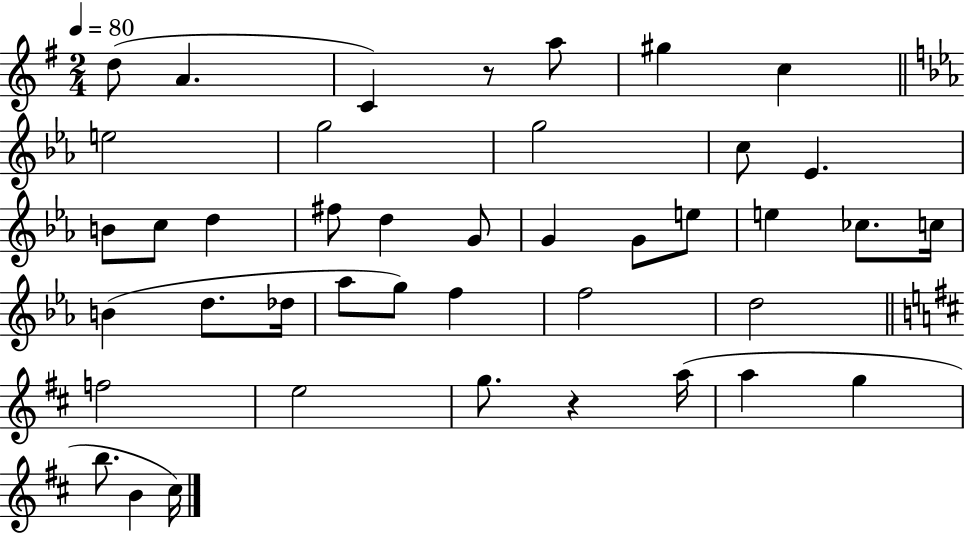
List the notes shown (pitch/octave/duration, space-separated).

D5/e A4/q. C4/q R/e A5/e G#5/q C5/q E5/h G5/h G5/h C5/e Eb4/q. B4/e C5/e D5/q F#5/e D5/q G4/e G4/q G4/e E5/e E5/q Cb5/e. C5/s B4/q D5/e. Db5/s Ab5/e G5/e F5/q F5/h D5/h F5/h E5/h G5/e. R/q A5/s A5/q G5/q B5/e. B4/q C#5/s